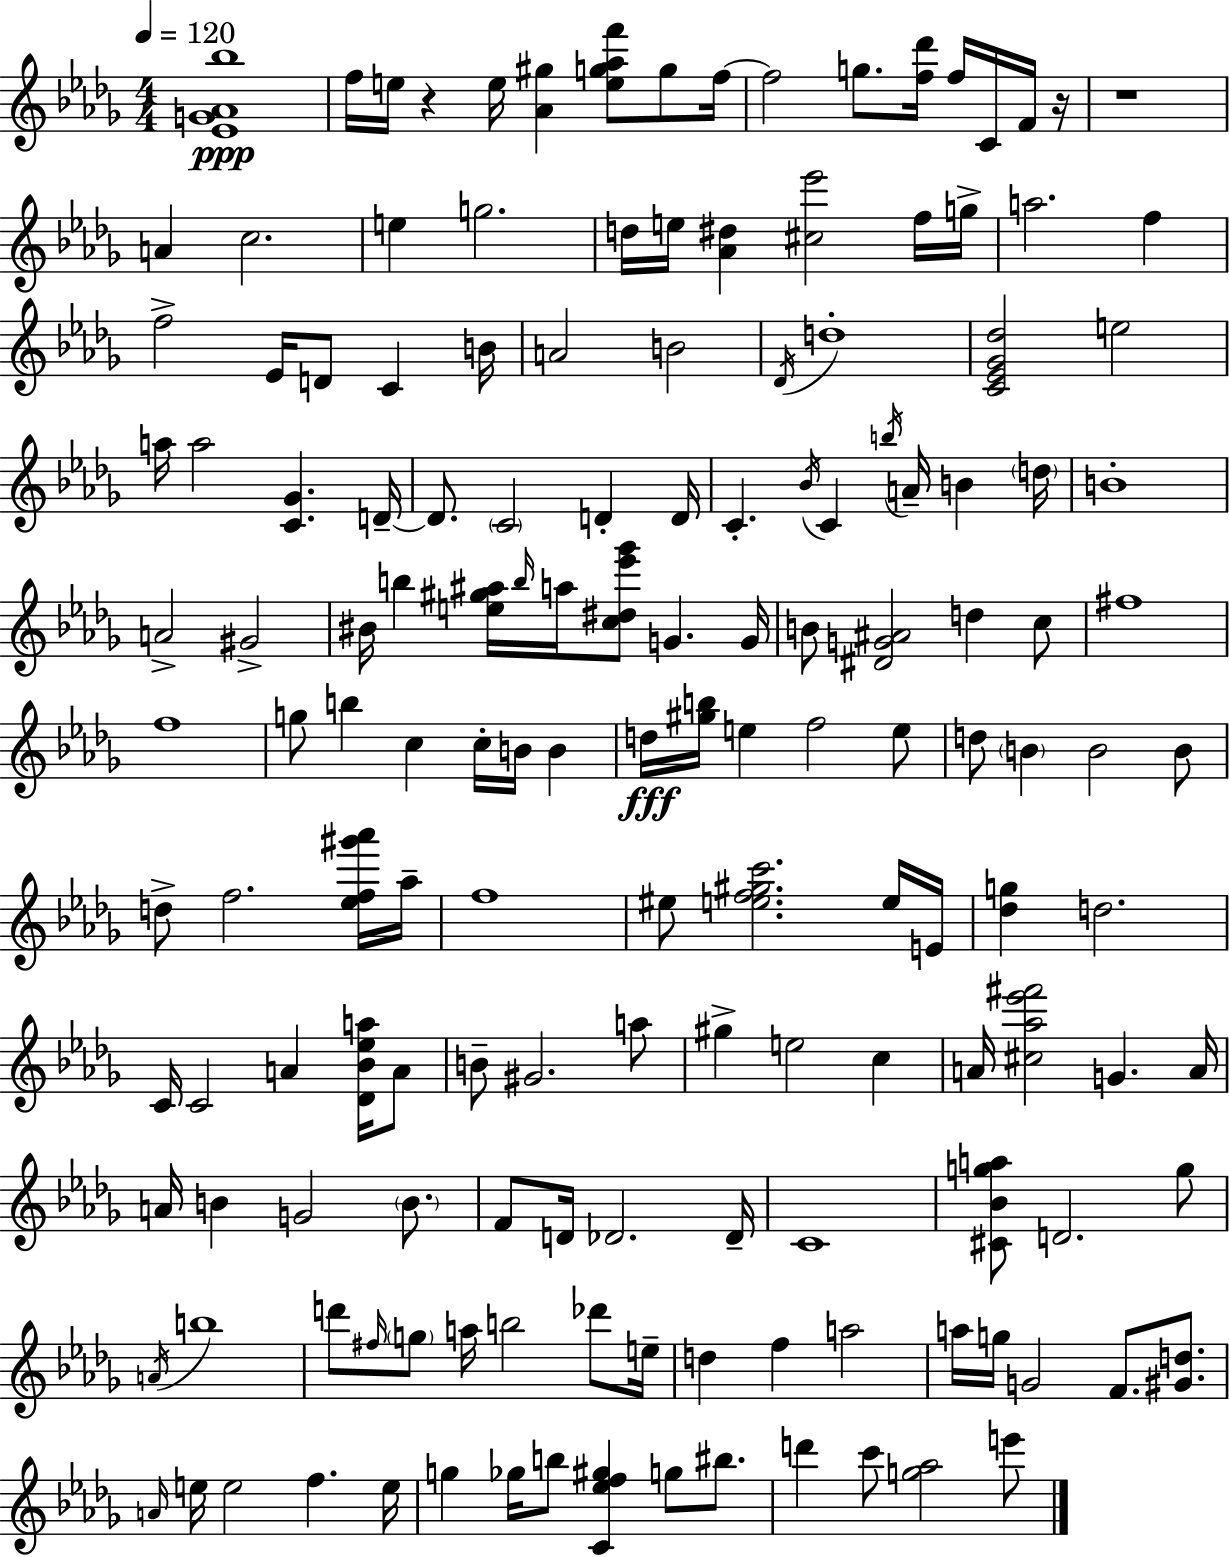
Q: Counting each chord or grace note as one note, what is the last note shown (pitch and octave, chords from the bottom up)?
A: E6